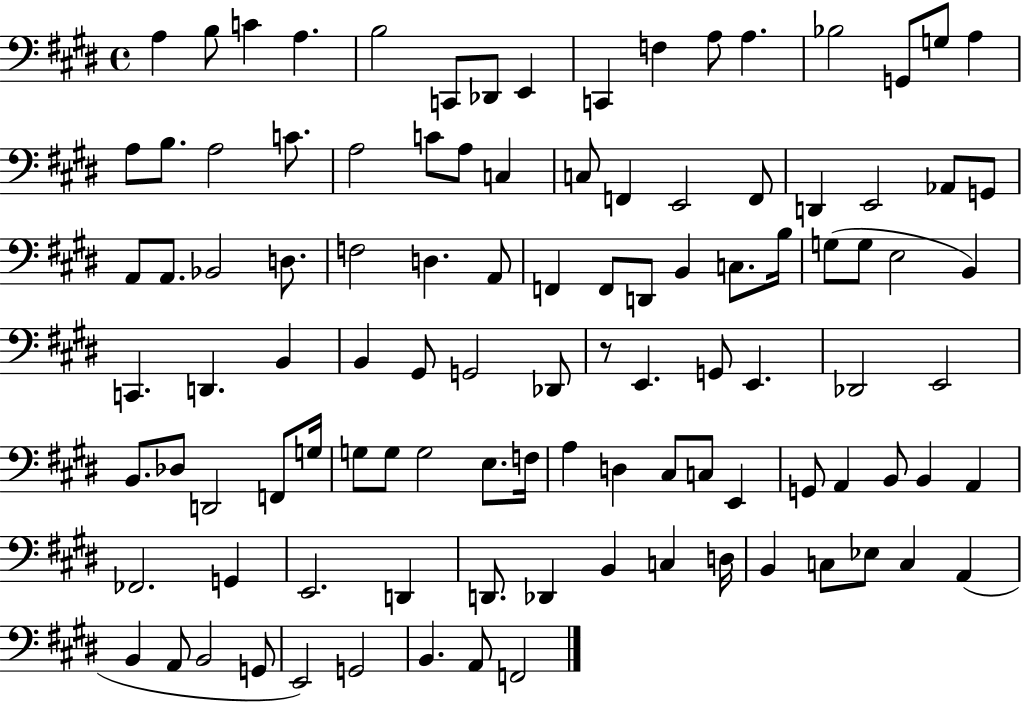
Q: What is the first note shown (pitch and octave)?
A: A3